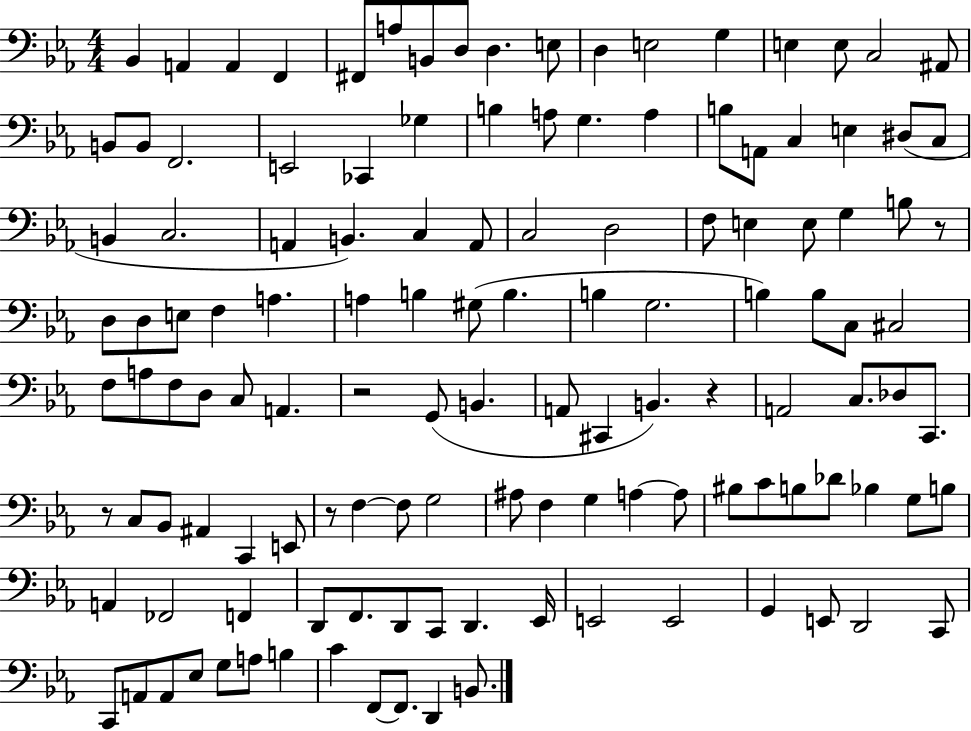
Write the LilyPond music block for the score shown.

{
  \clef bass
  \numericTimeSignature
  \time 4/4
  \key ees \major
  bes,4 a,4 a,4 f,4 | fis,8 a8 b,8 d8 d4. e8 | d4 e2 g4 | e4 e8 c2 ais,8 | \break b,8 b,8 f,2. | e,2 ces,4 ges4 | b4 a8 g4. a4 | b8 a,8 c4 e4 dis8( c8 | \break b,4 c2. | a,4 b,4.) c4 a,8 | c2 d2 | f8 e4 e8 g4 b8 r8 | \break d8 d8 e8 f4 a4. | a4 b4 gis8( b4. | b4 g2. | b4) b8 c8 cis2 | \break f8 a8 f8 d8 c8 a,4. | r2 g,8( b,4. | a,8 cis,4 b,4.) r4 | a,2 c8. des8 c,8. | \break r8 c8 bes,8 ais,4 c,4 e,8 | r8 f4~ f8 g2 | ais8 f4 g4 a4~ a8 | bis8 c'8 b8 des'8 bes4 g8 b8 | \break a,4 fes,2 f,4 | d,8 f,8. d,8 c,8 d,4. ees,16 | e,2 e,2 | g,4 e,8 d,2 c,8 | \break c,8 a,8 a,8 ees8 g8 a8 b4 | c'4 f,8~ f,8. d,4 b,8. | \bar "|."
}